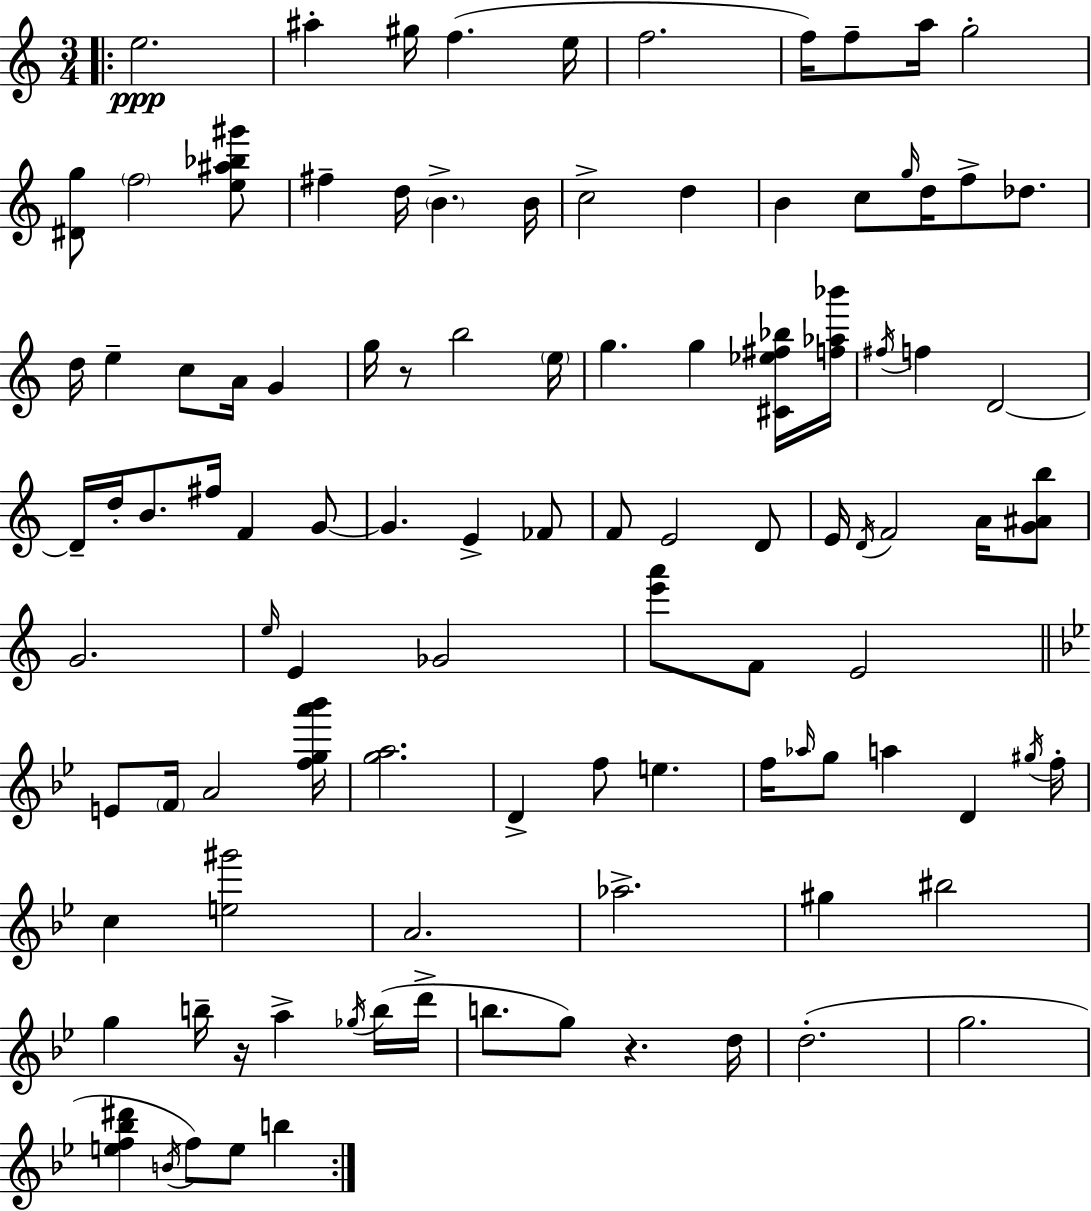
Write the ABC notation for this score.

X:1
T:
M:3/4
L:1/8
K:C
|: !ppp!e6 | .^a2 ^g/2 (f3 e/2 | f6 | f/2) !tenuto!f a/2 .g4 |
[^Dg] f4 [e^a_b^g'] | !tenuto!^f2 d/2 !accent!B3 B/2 | !accent!c4 d2 | B2 c {g/2} d/2 !accent!f _d3/2 |
d/2 !tenuto!e2 c A/2 G2 | g/2 z b4 e/2 | g3 g2 [^C_e^f_b]/2 [=f_a_b']/2 | {/^f/2} =f2 D4- |
!tenuto!D/2 .d/2 B3/2 ^f/2 =F2 G- | G3 !accent!E2 _F | F E4 D | E/2 {/D/2} F4 A/2 [G^Ab] |
G6 | {e/2} E2 _G4 | [e'a'] F E4 ||
K:Bb
=E F/2 A4 [fga'b']/2 | [ga]6 | !accent!D2 f =e3 | f/2 {_a/2} g =a2 D2 {/^g/2} .f/2 |
c2 [=e^g']4 | A6 | !accent!_a6 | ^g2 ^b4 |
g2 !tenuto!=b/2 z/2 !accent!a2 {/_g/2} (=b/2 !accent!d'/2 | =b3/2 g) z3 d/2 | (.d6 | g6 |
[=efb^d']2 {/=B/2} f) =e =b2 :|